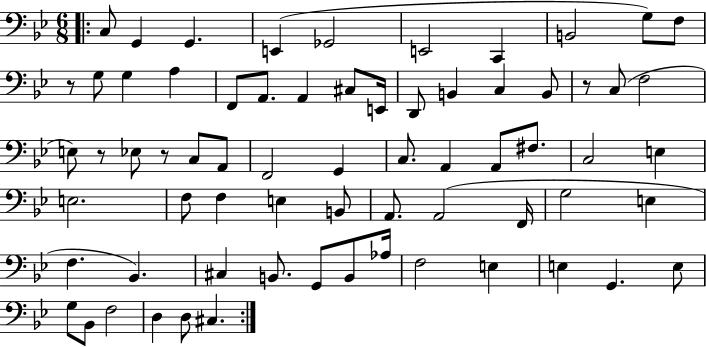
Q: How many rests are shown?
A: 4